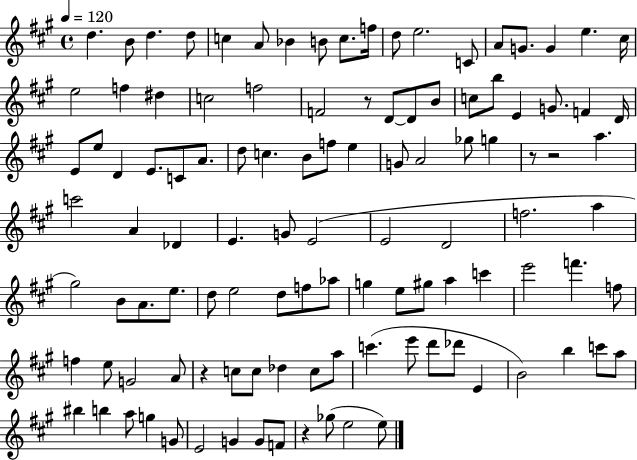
D5/q. B4/e D5/q. D5/e C5/q A4/e Bb4/q B4/e C5/e. F5/s D5/e E5/h. C4/e A4/e G4/e. G4/q E5/q. C#5/s E5/h F5/q D#5/q C5/h F5/h F4/h R/e D4/e D4/e B4/e C5/e B5/e E4/q G4/e. F4/q D4/s E4/e E5/e D4/q E4/e. C4/e A4/e. D5/e C5/q. B4/e F5/e E5/q G4/e A4/h Gb5/e G5/q R/e R/h A5/q. C6/h A4/q Db4/q E4/q. G4/e E4/h E4/h D4/h F5/h. A5/q G#5/h B4/e A4/e. E5/e. D5/e E5/h D5/e F5/e Ab5/e G5/q E5/e G#5/e A5/q C6/q E6/h F6/q. F5/e F5/q E5/e G4/h A4/e R/q C5/e C5/e Db5/q C5/e A5/e C6/q. E6/e D6/e Db6/e E4/q B4/h B5/q C6/e A5/e B#5/q B5/q A5/e G5/q G4/e E4/h G4/q G4/e F4/e R/q Gb5/e E5/h E5/e